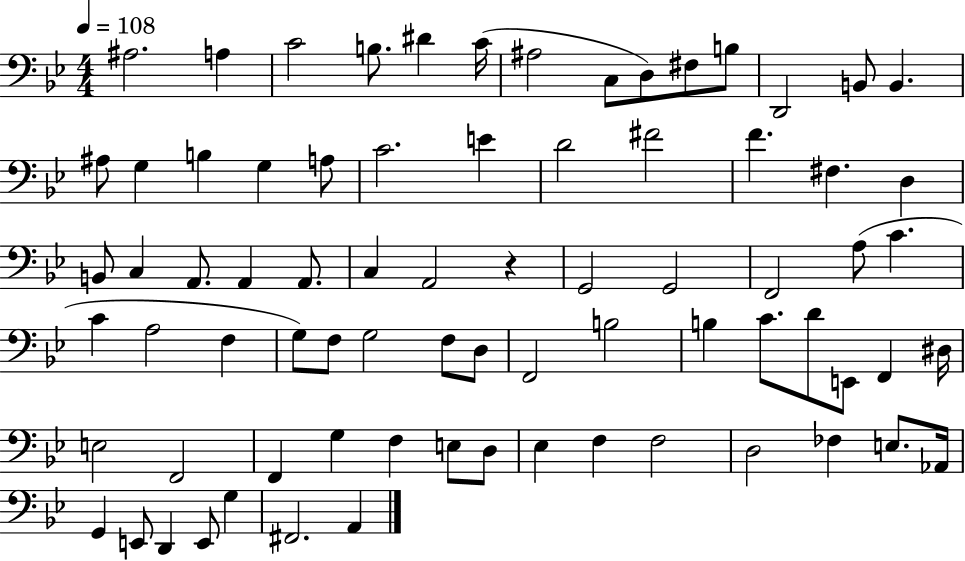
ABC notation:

X:1
T:
M:4/4
L:1/8
Q:1/4=108
K:Bb clef=bass
^A,6 =A,2 | C4 =B,3/2 ^D2 (C/2 | ^A,4 C, D,) ^F, =B, | D,,4 =B,, =B,,3 |
^A, G,2 =B,2 G,2 =A, | C6 =E2 | D4 ^F4 | F3 ^F,3 D,2 |
=B,, C,2 A,,3/2 A,,2 A,,3/2 | C,2 A,,4 z2 | G,,4 G,,4 | F,,4 (A, C3 |
C2 A,4 F,2 | G,) F, G,4 F, D, | F,,4 =B,4 | =B,2 C3/2 D =E,, F,,2 ^D,/2 |
=E,4 F,,4 | F,,2 G,2 F,2 =E, D, | E,2 F,2 F,4 | D,4 _F,2 =E,3/2 _A,,/2 |
G,,2 =E,, D,,2 =E,, G,2 | ^F,,6 A,,2 |]